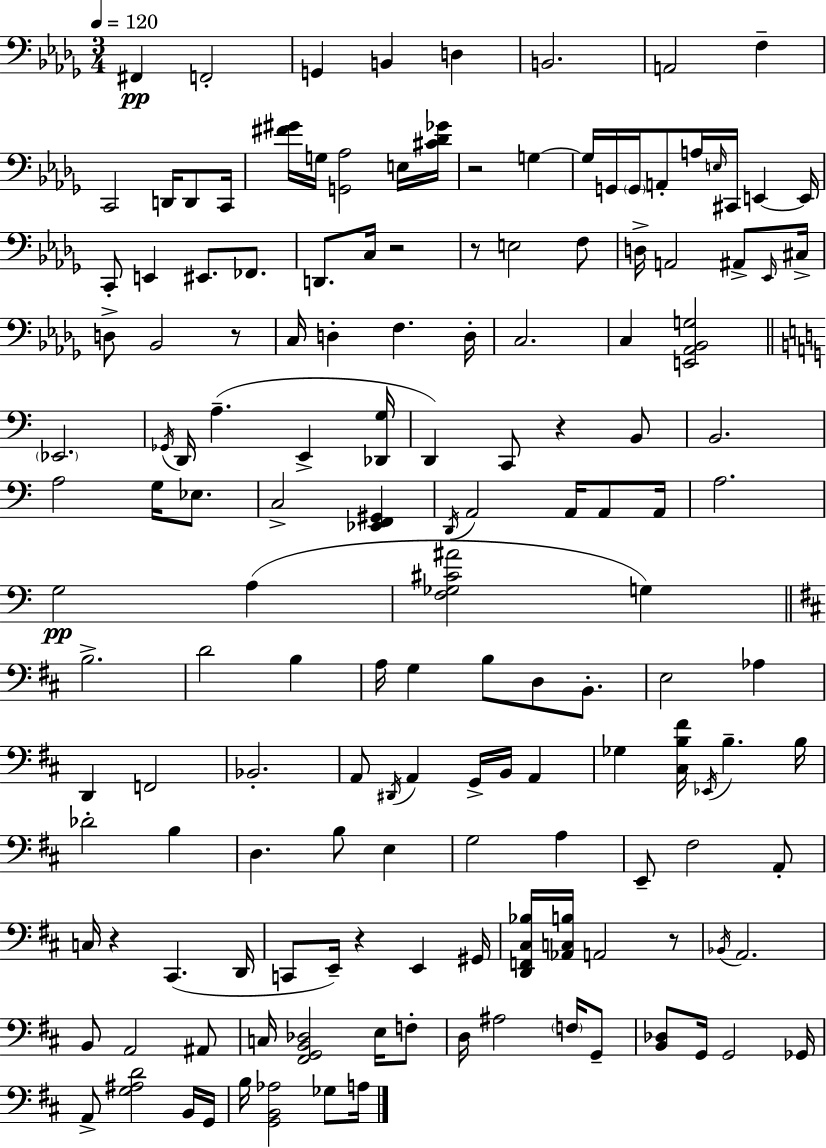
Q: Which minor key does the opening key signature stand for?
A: Bb minor